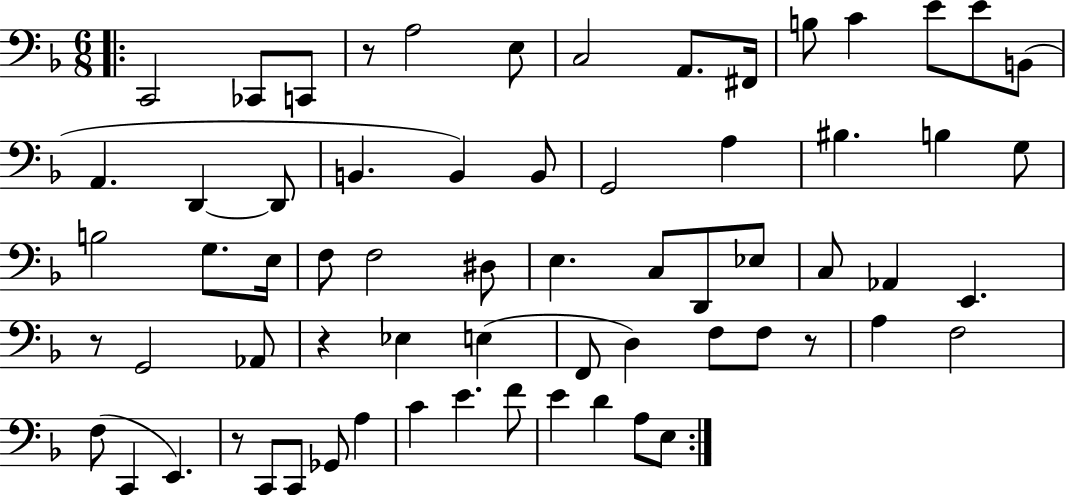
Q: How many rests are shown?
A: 5